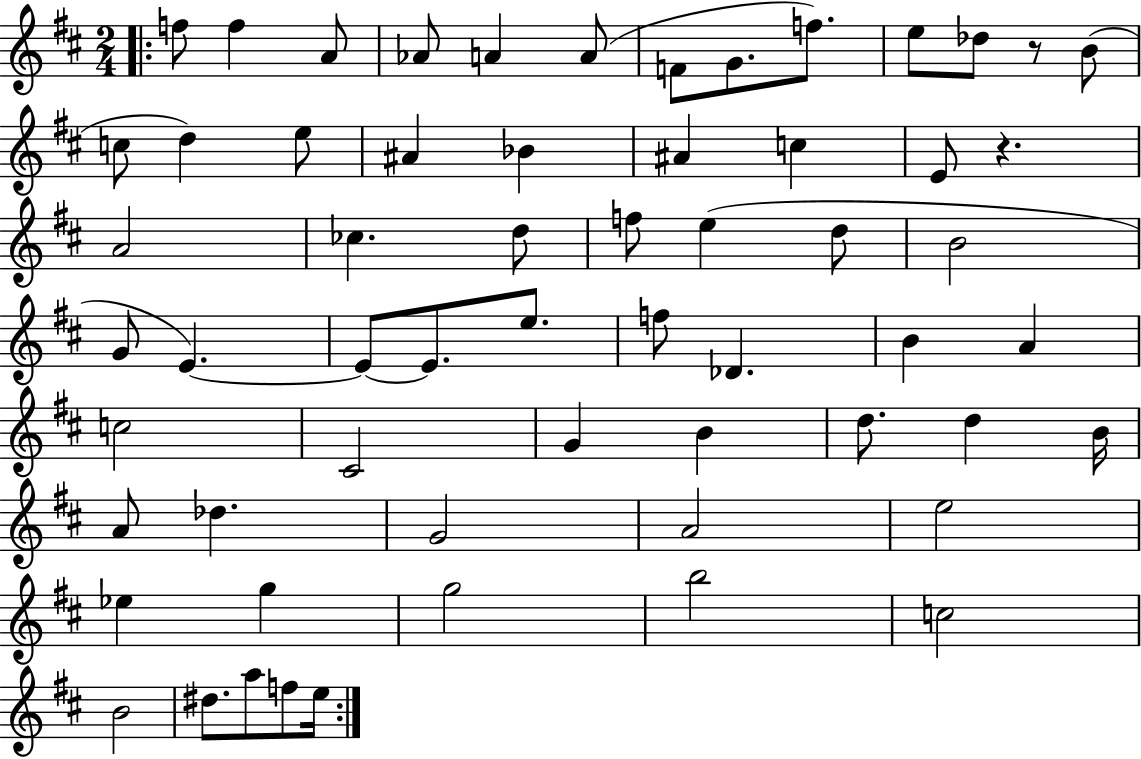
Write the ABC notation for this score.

X:1
T:
M:2/4
L:1/8
K:D
|: =f =f2 A | _A =A2 (=A | =F G3/2 =f3/2) | e _d z (B |
=c d2) e | ^A2 _B2 | ^A2 =c2 | E z3 |
A4 | _c3 d | =f (e2 d | B4 |
G E3-) | E- E3/2 e3/2 | =f _D3 | B2 A2 |
=c4 | C4 | G2 B2 | d3/2 d2 B/2 |
A _d3 | G4 | A4 | e4 |
_e2 g2 | g4 | b4 | =c4 |
B4 | ^d3/2 a =f e/2 :|